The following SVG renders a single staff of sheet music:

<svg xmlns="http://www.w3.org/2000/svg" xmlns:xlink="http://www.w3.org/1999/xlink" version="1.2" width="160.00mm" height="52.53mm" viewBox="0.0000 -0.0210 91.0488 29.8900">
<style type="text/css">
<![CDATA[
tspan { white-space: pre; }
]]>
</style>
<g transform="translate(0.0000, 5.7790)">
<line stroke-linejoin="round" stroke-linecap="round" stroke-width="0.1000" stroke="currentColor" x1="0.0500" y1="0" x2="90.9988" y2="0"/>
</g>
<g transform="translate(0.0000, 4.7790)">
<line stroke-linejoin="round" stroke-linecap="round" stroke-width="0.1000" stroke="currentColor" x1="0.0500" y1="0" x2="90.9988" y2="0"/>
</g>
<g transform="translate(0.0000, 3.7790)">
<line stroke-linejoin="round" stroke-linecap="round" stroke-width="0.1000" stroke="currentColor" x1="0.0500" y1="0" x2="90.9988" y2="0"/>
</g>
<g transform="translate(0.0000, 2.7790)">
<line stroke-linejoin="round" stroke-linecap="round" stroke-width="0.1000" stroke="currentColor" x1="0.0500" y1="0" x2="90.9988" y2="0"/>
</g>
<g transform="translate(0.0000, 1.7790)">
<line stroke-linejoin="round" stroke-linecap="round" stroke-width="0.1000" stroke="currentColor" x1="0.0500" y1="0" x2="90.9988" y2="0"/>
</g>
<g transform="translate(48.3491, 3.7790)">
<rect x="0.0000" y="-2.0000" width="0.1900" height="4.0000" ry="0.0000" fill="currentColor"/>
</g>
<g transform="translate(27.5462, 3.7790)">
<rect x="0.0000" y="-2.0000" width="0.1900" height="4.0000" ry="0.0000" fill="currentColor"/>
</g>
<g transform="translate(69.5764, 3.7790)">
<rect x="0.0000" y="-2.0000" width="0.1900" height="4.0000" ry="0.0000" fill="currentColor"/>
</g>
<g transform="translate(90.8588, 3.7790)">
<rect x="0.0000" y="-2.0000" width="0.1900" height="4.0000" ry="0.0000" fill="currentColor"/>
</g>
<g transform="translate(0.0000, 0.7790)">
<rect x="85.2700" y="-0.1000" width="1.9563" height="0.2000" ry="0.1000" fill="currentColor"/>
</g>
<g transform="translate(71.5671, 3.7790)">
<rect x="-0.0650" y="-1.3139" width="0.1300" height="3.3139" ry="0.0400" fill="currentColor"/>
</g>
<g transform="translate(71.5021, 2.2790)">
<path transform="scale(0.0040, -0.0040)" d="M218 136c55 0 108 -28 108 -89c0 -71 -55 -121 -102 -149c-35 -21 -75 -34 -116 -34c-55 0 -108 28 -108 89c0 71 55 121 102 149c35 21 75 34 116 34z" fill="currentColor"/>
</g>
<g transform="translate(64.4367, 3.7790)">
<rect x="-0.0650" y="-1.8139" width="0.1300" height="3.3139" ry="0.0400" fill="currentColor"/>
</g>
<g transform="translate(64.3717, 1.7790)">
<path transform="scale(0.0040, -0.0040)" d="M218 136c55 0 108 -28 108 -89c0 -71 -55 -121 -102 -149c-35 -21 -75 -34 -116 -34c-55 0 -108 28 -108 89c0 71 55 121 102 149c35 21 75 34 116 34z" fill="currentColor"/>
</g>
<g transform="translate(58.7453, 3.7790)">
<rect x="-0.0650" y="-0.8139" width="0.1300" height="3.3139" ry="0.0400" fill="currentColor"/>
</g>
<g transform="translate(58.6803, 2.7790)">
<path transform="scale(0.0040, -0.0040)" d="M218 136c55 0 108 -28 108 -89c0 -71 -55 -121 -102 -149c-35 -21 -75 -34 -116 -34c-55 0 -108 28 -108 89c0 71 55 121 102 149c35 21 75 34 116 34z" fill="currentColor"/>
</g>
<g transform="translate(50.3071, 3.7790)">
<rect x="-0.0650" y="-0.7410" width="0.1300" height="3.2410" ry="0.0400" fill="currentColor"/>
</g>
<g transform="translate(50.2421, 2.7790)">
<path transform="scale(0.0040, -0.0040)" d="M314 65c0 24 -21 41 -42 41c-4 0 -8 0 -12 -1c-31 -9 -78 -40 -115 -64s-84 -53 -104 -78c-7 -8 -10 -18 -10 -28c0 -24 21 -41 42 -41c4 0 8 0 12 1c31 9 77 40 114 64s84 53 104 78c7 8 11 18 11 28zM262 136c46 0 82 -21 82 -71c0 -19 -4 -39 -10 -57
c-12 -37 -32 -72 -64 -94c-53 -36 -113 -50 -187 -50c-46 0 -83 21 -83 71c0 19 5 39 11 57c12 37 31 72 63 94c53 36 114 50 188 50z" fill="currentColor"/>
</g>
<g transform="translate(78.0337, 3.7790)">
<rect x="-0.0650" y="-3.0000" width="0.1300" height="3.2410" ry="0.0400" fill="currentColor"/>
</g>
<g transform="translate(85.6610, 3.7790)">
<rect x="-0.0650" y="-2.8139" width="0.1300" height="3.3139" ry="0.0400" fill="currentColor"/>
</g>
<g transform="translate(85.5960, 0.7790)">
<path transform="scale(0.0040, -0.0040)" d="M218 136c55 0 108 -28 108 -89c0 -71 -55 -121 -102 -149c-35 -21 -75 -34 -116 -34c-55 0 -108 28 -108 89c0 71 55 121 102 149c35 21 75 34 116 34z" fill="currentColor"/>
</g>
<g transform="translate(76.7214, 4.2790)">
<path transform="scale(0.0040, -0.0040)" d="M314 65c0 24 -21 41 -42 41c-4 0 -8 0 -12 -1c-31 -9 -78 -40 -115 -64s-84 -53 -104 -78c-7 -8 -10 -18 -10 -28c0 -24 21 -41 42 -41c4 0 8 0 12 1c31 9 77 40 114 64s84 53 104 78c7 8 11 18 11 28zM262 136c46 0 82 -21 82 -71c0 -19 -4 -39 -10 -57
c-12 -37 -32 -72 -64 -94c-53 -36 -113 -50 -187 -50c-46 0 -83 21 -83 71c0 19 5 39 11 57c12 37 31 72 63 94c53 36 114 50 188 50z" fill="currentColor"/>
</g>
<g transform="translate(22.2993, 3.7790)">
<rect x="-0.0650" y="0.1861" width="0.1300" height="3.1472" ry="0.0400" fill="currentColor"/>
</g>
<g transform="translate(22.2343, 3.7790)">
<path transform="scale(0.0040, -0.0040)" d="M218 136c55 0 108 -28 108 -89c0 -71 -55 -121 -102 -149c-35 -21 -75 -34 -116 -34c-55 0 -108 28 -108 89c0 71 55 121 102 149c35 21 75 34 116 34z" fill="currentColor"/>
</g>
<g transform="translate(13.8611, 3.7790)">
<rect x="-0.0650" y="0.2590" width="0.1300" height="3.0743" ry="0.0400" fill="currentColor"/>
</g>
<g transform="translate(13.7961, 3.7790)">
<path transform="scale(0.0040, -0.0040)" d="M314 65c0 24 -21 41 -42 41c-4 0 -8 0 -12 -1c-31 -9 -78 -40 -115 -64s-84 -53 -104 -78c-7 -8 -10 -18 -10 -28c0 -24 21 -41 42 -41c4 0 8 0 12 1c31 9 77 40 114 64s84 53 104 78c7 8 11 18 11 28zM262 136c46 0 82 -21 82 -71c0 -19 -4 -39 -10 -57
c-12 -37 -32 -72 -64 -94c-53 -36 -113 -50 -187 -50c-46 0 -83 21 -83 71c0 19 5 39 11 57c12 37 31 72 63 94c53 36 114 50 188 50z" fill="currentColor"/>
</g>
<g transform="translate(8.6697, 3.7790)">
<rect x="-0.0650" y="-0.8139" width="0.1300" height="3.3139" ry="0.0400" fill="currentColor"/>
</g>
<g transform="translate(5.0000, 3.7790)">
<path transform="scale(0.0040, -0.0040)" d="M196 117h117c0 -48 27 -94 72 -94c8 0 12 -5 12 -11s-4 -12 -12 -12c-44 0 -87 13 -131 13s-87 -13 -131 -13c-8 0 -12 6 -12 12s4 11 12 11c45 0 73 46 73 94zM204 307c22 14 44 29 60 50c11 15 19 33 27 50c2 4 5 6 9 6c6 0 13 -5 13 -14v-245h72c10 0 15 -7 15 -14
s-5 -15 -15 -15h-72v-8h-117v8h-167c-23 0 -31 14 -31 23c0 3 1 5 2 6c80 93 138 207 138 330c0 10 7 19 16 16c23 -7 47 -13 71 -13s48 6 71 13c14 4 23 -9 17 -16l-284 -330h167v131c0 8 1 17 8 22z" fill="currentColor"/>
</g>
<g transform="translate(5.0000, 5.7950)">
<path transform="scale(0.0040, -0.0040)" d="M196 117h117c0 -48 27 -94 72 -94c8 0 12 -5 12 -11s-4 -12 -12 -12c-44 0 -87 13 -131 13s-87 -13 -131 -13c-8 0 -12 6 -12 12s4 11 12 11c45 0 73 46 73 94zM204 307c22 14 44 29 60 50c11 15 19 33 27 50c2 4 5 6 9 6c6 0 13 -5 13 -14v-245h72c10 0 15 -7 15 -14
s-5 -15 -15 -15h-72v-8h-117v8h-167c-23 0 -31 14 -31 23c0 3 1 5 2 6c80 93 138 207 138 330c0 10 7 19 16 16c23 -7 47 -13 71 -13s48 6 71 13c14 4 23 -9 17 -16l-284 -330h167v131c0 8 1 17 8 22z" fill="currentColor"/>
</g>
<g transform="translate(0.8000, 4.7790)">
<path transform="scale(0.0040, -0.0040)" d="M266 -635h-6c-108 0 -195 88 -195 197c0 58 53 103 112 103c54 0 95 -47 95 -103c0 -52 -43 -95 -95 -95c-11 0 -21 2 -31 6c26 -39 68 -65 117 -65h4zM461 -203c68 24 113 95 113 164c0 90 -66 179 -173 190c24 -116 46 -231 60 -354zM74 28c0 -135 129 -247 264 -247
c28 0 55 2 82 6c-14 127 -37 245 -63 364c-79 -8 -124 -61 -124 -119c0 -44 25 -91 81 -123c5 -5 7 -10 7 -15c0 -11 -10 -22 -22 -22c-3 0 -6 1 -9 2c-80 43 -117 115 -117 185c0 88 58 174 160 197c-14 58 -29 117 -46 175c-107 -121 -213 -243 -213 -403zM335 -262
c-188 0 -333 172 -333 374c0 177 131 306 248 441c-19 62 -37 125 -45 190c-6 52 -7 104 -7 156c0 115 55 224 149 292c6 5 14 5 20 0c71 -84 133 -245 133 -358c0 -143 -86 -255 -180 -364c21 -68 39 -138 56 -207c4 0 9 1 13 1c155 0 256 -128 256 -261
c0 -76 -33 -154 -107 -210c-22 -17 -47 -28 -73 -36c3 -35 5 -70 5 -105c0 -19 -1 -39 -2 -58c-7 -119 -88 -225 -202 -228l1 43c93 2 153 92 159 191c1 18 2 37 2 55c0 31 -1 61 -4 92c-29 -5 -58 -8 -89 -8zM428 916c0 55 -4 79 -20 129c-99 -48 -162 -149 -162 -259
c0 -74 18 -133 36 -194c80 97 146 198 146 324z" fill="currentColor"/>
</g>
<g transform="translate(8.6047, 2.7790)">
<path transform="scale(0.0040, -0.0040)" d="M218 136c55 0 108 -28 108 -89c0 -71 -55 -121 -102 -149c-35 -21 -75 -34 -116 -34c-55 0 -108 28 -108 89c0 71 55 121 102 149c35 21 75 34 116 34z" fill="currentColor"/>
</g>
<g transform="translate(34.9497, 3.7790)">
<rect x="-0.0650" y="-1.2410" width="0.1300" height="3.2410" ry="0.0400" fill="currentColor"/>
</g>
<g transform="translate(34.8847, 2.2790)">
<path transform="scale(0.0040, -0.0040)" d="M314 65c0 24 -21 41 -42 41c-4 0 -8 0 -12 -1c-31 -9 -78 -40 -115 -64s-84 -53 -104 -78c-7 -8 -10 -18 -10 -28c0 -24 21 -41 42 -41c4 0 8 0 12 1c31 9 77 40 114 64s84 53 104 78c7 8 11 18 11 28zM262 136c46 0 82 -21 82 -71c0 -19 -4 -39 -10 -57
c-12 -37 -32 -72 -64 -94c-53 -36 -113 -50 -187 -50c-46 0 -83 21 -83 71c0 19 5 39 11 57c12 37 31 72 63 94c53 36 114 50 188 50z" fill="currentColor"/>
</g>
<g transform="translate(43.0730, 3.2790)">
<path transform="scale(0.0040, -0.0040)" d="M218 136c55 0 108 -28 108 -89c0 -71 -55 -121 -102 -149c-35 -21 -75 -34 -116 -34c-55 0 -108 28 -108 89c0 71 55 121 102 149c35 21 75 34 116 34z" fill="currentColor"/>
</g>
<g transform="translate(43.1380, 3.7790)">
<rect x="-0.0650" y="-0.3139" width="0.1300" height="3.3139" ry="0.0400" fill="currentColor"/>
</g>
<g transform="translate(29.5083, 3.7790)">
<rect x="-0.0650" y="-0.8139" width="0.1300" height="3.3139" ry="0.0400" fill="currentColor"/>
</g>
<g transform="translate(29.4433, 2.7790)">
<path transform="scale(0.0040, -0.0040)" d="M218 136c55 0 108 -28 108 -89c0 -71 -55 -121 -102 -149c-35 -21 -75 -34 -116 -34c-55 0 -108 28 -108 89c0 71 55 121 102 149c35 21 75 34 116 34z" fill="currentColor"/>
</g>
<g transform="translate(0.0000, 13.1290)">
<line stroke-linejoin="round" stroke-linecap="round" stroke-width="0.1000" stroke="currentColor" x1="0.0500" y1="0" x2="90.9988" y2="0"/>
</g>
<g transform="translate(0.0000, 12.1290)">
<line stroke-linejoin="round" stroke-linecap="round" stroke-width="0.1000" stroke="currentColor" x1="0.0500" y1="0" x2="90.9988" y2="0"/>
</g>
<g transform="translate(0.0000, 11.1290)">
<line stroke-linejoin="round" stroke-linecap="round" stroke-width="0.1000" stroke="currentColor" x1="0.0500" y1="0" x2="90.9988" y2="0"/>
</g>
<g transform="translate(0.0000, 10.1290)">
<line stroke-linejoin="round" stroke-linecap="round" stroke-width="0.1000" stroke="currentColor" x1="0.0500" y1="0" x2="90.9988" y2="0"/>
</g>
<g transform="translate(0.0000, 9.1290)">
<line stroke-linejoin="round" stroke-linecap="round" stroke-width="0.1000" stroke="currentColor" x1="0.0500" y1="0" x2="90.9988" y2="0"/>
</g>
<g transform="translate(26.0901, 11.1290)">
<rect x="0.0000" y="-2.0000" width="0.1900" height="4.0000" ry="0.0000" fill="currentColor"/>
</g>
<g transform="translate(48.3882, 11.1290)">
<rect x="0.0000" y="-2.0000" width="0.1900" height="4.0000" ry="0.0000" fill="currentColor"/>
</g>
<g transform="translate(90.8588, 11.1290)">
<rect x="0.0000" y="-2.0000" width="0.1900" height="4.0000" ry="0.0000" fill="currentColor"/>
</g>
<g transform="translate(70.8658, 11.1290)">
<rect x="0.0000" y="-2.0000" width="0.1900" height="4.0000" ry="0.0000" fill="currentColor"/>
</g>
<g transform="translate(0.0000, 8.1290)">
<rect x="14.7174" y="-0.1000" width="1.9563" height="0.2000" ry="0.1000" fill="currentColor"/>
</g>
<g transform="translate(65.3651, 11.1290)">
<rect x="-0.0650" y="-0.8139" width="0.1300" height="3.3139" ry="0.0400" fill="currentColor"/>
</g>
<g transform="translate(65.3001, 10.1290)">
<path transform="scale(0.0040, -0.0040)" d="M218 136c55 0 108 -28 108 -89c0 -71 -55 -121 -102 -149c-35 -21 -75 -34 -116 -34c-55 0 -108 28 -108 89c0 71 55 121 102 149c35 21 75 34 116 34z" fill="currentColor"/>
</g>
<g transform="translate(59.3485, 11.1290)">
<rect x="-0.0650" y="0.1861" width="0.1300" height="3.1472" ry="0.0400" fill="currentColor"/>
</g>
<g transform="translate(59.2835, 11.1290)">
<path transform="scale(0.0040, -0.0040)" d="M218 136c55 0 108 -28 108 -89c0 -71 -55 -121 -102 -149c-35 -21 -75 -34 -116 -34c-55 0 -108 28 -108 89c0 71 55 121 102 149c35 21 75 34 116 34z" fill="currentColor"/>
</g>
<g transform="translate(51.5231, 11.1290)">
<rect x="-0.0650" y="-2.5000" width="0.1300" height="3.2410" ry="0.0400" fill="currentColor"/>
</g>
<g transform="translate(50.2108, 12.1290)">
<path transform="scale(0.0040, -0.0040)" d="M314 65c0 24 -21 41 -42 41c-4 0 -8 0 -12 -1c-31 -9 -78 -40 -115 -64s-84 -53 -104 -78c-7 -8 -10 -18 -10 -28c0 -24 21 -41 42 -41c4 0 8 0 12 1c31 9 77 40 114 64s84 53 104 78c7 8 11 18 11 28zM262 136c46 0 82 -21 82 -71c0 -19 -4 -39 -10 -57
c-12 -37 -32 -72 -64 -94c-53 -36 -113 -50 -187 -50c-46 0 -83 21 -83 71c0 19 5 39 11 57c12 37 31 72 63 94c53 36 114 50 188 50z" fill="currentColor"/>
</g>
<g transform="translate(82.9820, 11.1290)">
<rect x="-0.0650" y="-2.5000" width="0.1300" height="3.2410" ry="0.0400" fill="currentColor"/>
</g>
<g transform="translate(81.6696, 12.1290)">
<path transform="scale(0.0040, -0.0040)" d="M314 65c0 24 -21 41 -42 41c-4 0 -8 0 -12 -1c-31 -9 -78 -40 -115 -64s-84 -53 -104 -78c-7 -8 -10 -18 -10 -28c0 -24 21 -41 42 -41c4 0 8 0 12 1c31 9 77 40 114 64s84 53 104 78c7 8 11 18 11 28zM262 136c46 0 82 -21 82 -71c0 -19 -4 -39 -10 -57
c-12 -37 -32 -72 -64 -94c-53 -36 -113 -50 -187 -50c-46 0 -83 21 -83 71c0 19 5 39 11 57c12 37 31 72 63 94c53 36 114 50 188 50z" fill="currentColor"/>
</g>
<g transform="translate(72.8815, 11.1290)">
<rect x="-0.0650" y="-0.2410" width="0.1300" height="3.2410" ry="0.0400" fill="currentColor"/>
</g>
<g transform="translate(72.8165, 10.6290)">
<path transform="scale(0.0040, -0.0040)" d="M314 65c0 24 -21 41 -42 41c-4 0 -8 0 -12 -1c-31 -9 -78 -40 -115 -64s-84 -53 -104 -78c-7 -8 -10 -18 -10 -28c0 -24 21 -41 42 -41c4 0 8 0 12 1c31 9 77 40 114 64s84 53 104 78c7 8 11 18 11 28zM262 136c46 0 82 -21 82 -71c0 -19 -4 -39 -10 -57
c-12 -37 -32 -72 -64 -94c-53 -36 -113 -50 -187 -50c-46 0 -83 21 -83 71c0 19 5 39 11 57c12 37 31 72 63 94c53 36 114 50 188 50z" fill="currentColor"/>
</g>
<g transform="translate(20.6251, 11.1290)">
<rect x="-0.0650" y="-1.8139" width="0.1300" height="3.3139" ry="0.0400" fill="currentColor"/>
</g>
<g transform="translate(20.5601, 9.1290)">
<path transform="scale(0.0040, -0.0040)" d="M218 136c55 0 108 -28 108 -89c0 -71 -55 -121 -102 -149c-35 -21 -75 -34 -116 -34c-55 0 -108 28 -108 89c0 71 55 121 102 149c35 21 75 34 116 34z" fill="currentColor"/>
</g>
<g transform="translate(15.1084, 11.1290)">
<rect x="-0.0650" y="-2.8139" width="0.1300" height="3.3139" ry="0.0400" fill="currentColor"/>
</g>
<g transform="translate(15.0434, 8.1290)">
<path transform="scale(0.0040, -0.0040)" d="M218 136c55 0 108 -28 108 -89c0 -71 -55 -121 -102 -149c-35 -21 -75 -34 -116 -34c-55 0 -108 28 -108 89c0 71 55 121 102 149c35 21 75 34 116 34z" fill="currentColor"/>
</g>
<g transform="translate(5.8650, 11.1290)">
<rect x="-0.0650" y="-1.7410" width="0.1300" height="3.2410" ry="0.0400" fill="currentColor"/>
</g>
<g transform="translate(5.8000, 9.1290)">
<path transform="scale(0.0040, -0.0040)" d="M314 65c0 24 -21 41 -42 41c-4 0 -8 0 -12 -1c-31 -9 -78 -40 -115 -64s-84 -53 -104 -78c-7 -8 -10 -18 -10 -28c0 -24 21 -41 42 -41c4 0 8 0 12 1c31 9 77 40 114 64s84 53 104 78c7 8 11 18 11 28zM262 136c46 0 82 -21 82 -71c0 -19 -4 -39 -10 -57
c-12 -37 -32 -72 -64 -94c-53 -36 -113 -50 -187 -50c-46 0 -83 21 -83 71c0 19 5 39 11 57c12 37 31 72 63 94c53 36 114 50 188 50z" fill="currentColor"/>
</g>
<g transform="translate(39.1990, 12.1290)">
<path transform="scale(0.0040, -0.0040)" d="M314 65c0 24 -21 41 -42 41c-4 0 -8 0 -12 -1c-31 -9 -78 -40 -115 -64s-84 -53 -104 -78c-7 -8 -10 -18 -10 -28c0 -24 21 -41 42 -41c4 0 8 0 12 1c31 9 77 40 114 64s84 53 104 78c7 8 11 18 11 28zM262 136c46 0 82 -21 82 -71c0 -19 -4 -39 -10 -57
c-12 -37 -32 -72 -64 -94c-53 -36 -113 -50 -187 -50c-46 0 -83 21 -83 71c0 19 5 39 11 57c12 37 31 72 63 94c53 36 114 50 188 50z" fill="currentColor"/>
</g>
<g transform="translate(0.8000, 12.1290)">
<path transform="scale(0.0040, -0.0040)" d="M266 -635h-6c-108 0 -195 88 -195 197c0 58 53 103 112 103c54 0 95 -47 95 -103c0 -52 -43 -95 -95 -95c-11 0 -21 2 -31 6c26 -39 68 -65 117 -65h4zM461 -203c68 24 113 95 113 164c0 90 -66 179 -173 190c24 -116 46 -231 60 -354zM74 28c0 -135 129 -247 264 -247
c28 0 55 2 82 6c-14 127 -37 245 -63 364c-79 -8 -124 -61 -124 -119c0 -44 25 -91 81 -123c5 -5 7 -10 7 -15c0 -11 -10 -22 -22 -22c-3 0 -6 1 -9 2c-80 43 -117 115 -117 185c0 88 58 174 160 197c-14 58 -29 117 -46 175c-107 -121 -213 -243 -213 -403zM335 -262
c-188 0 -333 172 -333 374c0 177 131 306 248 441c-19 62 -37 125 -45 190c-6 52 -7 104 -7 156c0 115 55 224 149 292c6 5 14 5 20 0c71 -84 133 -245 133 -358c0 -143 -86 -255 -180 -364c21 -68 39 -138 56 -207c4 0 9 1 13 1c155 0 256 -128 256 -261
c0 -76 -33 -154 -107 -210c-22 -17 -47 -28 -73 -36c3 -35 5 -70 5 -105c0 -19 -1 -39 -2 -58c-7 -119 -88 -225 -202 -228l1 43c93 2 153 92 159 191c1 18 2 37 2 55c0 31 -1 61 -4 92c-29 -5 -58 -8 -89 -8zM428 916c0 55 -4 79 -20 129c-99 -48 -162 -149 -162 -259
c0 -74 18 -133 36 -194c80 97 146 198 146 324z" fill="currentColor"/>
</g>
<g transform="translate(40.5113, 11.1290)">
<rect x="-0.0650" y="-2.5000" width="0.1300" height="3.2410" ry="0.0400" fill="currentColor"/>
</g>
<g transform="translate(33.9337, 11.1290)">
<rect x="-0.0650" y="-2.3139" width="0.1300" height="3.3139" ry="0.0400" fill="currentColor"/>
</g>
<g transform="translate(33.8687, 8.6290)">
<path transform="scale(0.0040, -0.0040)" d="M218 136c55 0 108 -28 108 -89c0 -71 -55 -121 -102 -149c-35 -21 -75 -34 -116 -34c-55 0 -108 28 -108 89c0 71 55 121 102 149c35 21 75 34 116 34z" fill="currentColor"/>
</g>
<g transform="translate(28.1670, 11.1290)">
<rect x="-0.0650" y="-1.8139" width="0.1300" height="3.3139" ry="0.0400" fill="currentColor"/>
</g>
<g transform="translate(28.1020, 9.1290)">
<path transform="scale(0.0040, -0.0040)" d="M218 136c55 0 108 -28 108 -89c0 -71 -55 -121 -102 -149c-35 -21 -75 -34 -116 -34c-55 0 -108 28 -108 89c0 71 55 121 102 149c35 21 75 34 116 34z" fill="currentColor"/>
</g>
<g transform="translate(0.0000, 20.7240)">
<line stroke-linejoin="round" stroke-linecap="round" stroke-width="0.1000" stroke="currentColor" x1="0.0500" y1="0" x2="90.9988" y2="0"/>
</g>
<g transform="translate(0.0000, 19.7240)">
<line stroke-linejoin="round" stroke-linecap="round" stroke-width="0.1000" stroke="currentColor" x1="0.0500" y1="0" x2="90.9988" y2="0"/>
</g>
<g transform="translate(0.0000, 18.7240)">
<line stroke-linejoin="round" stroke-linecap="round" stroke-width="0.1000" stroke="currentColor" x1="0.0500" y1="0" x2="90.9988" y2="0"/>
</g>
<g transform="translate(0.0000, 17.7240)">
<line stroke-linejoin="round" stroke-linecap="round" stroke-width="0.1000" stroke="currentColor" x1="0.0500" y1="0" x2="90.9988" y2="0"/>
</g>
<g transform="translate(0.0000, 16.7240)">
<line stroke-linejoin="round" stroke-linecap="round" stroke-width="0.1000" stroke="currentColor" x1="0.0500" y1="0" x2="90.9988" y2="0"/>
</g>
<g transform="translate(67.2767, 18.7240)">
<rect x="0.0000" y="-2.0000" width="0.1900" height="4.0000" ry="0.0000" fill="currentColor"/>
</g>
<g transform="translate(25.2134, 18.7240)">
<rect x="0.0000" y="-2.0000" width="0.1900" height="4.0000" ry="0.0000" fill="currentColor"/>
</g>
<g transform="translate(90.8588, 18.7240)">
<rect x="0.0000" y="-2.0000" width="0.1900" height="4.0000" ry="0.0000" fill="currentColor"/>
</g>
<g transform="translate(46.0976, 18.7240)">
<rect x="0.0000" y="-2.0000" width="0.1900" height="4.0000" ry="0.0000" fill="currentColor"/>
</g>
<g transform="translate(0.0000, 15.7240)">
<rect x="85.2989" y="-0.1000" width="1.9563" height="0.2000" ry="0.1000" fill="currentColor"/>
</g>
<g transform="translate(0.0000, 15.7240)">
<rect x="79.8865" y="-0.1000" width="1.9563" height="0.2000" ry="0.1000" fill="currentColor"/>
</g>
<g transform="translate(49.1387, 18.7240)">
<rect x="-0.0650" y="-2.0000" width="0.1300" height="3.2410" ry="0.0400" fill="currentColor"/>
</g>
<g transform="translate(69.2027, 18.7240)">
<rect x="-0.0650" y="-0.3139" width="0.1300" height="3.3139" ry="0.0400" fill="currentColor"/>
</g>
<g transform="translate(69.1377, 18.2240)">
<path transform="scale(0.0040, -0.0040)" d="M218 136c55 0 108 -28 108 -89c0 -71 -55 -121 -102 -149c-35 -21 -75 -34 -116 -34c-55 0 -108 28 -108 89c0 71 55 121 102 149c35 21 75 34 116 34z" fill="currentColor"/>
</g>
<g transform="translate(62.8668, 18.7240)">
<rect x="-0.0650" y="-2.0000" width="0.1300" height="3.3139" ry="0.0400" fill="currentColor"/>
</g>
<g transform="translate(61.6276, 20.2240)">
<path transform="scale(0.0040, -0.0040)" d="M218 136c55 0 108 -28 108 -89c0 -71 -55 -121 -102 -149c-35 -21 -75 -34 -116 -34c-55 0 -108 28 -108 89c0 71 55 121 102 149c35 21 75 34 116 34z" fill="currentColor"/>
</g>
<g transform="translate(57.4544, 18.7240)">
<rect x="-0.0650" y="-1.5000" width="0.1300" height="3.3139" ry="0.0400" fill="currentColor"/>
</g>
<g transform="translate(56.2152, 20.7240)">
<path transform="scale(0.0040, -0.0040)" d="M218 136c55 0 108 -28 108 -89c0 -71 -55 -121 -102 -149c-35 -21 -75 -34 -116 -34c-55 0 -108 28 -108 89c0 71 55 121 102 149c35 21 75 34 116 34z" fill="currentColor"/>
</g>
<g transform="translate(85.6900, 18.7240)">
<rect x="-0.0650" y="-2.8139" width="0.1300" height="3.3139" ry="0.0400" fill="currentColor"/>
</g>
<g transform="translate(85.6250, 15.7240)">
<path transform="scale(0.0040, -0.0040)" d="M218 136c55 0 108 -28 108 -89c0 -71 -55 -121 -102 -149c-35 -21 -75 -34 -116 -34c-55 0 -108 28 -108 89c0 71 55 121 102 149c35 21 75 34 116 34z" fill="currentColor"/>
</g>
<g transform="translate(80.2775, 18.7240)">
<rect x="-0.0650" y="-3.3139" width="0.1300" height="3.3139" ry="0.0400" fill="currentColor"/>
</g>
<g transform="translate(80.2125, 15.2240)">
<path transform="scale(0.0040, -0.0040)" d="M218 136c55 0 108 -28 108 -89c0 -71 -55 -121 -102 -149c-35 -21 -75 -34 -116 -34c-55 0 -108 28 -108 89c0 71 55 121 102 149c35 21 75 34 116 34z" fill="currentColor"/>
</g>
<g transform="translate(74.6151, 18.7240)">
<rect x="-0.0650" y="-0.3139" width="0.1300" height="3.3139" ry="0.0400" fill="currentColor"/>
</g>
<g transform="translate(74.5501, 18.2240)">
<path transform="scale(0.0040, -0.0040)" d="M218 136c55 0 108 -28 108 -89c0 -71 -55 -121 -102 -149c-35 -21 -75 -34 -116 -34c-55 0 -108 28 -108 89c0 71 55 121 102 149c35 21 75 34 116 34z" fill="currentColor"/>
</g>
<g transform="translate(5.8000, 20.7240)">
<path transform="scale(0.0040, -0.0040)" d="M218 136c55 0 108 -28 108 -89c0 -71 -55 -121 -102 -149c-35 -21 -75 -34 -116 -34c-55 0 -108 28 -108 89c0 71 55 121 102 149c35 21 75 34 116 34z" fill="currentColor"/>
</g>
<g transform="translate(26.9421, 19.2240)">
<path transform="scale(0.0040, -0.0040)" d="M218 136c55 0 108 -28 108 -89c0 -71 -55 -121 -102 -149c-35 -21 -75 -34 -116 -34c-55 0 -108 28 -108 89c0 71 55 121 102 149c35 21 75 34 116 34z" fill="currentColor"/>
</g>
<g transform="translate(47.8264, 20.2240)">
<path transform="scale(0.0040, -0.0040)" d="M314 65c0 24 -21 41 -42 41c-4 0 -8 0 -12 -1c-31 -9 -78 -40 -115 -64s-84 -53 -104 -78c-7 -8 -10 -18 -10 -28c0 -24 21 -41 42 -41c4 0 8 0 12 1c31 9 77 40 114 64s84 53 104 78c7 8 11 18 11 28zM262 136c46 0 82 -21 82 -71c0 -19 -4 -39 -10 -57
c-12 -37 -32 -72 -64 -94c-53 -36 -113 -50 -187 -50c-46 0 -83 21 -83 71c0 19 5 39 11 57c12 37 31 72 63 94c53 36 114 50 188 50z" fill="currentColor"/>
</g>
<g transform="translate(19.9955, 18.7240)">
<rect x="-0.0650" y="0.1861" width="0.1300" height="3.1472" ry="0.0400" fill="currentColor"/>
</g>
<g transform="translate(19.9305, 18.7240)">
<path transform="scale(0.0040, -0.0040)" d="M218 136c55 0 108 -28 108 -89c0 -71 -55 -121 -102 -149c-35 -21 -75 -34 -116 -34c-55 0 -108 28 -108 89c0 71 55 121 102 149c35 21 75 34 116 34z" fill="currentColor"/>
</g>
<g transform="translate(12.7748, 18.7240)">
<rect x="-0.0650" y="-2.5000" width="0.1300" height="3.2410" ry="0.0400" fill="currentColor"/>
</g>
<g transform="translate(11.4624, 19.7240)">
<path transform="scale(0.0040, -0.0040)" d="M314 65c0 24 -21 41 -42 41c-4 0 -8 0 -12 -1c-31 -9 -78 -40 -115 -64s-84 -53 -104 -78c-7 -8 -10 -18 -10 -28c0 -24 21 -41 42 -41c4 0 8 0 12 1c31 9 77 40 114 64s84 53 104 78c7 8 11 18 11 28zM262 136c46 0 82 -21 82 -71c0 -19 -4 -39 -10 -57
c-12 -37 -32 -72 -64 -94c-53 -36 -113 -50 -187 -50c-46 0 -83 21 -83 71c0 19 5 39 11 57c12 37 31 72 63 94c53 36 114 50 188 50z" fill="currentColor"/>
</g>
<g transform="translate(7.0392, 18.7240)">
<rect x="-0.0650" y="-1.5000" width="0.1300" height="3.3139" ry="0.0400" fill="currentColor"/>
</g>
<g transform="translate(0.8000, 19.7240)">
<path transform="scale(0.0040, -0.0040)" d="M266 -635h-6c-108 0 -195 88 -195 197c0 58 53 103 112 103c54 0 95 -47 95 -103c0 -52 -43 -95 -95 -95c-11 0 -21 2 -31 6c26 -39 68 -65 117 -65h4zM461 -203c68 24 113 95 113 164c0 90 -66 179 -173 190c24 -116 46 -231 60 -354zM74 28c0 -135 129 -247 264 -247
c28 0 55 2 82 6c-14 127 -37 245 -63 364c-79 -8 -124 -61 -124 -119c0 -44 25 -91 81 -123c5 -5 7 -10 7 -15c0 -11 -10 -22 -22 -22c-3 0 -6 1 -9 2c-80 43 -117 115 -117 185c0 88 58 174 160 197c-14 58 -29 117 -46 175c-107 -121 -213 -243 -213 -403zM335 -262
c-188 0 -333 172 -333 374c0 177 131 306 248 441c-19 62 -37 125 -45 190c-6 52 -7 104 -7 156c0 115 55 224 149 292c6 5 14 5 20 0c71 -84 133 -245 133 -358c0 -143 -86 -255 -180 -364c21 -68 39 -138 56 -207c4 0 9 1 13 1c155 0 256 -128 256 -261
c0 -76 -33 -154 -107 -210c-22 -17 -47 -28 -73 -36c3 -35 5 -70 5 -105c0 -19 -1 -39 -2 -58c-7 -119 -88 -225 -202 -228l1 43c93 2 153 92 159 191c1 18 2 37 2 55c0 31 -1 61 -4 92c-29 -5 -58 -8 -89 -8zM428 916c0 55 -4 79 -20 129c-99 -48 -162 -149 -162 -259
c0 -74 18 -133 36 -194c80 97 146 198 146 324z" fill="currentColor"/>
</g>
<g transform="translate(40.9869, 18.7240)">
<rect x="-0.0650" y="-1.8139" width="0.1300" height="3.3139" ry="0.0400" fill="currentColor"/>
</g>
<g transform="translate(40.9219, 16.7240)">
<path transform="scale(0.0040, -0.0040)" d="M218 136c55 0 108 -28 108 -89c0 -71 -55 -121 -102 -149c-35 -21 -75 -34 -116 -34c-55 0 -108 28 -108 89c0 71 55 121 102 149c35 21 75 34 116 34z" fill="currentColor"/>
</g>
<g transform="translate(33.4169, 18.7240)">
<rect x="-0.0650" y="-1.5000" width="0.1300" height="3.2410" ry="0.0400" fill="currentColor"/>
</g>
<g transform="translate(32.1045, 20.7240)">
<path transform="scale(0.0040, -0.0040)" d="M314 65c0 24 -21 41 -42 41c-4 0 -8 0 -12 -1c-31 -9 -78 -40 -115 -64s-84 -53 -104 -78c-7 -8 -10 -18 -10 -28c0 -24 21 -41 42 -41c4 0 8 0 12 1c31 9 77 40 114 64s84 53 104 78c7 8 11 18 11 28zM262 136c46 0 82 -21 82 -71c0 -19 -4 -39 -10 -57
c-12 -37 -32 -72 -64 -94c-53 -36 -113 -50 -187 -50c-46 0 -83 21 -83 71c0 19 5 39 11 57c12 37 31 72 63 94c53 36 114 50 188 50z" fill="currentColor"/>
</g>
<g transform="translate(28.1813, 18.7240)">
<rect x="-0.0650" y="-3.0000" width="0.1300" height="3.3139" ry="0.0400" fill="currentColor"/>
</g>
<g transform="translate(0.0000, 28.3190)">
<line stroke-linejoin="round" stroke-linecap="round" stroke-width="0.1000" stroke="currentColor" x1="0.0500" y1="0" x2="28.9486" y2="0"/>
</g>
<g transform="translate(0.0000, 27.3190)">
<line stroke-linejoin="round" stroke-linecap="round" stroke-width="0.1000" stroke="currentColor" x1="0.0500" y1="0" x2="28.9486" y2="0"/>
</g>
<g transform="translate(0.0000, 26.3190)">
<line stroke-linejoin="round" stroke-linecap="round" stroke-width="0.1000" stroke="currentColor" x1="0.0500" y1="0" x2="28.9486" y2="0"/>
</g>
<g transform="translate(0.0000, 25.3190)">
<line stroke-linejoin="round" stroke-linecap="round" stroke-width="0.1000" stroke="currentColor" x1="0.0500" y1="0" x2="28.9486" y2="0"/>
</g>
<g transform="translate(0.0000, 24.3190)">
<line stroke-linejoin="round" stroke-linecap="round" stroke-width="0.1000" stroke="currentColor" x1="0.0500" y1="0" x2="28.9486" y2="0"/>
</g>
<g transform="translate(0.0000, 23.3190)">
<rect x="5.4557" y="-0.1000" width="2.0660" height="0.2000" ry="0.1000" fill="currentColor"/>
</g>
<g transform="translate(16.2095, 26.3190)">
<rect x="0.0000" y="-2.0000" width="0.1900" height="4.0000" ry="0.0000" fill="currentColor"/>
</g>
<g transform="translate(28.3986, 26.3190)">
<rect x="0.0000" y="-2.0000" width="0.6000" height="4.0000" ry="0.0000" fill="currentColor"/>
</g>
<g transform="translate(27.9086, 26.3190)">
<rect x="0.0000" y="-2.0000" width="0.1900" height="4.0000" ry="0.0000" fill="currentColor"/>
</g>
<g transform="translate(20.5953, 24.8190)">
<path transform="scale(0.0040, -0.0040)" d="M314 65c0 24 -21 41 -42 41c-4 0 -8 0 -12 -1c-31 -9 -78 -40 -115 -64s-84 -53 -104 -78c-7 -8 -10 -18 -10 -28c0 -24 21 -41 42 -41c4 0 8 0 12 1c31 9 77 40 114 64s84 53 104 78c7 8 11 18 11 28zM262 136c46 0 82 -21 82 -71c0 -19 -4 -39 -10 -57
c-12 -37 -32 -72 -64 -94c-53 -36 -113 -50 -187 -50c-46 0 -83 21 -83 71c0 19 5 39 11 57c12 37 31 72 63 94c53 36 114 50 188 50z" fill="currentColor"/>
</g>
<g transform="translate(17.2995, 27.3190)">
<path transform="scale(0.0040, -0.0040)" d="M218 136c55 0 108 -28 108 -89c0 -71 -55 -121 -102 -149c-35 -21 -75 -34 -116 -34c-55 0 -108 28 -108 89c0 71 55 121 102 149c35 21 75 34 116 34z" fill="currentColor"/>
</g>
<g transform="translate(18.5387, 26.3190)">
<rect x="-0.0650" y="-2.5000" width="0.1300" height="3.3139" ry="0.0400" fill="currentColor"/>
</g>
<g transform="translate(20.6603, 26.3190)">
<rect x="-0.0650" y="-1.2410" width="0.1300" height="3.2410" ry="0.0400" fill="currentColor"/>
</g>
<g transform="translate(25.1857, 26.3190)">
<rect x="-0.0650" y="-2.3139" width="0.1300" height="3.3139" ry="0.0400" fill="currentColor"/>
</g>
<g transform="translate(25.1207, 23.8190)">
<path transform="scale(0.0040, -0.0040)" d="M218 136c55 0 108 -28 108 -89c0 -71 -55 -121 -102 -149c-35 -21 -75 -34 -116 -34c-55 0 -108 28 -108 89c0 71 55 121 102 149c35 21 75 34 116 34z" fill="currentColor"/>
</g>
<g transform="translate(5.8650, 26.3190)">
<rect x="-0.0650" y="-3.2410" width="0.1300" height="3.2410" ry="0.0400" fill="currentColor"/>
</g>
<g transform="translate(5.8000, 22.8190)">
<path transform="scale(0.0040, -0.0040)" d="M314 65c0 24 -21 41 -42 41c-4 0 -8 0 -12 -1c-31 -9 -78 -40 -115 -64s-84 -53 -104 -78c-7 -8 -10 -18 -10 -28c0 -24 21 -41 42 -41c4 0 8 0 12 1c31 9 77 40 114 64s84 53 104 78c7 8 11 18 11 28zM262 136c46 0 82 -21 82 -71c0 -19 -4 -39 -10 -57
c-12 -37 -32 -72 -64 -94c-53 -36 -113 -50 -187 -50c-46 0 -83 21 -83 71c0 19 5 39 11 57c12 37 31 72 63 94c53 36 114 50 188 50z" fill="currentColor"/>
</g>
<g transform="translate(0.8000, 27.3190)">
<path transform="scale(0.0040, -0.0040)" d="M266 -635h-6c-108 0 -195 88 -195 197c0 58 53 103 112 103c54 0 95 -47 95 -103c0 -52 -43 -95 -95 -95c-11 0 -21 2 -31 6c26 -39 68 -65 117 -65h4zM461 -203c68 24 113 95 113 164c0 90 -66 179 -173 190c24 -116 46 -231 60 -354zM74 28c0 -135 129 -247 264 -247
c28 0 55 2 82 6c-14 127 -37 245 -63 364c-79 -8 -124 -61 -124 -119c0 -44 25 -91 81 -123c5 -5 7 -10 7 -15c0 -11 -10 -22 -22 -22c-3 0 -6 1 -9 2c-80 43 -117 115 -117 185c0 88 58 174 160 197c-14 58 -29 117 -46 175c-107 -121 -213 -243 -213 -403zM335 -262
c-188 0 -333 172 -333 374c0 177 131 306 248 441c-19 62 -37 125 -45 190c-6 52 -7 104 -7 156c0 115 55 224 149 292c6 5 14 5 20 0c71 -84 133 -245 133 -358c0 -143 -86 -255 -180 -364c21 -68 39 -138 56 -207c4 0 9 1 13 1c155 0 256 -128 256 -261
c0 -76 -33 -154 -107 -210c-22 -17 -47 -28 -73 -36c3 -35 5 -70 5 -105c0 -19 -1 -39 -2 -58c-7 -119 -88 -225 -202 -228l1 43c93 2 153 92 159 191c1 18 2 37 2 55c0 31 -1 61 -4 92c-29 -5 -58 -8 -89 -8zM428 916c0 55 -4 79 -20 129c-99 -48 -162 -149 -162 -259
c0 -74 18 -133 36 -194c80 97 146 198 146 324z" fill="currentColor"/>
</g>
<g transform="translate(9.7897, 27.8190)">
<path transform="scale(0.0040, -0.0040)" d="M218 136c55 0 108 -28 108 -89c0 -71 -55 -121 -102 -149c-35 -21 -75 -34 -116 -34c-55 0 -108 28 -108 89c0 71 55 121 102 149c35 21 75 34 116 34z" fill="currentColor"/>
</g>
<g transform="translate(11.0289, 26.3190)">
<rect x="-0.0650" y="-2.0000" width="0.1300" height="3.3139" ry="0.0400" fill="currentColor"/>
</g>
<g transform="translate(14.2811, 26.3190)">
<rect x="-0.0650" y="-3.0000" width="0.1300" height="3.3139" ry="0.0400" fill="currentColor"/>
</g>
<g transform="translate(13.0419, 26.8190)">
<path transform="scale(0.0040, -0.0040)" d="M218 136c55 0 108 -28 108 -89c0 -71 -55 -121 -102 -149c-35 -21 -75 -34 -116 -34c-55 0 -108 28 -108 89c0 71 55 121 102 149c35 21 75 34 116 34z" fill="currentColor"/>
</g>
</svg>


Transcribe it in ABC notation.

X:1
T:
M:4/4
L:1/8
K:C
d2 B4 B2 | d2 e4 c2 | d4 d2 f2 | e2 A4 a2 |
f4 a2 f2 | f2 g2 G4 | G4 B2 d2 | c4 G4 |
E2 G4 B2 | A2 E4 f2 | F4 E2 F2 | c2 c2 b2 a2 |
b4 F2 A2 | G2 e4 g2 |]